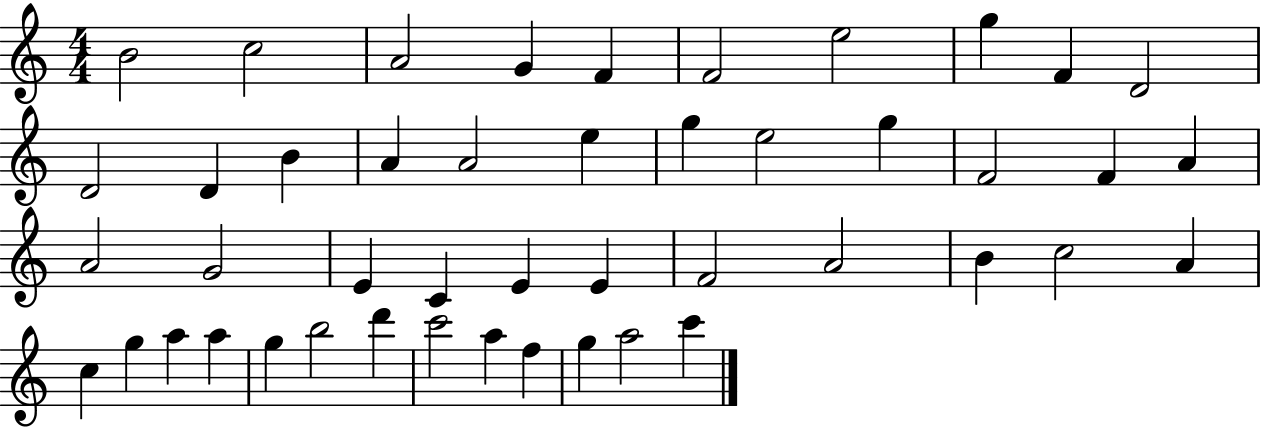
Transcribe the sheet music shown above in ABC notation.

X:1
T:
M:4/4
L:1/8
K:C
B4 c4 | A4 G2 F2 | F4 e4 | g2 F2 D4 |
D4 D2 B2 | A2 A4 e2 | g2 e4 g2 | F4 F2 A2 |
A4 G4 | E2 C2 E2 E2 | F4 A4 | B2 c4 A2 |
c2 g2 a2 a2 | g2 b4 d'2 | c'4 a2 f2 | g2 a4 c'2 |]